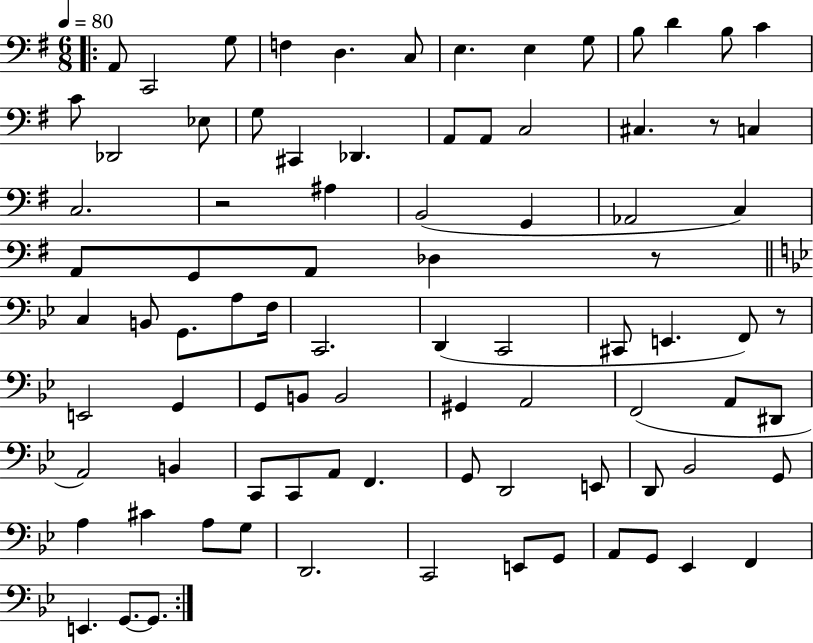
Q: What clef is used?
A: bass